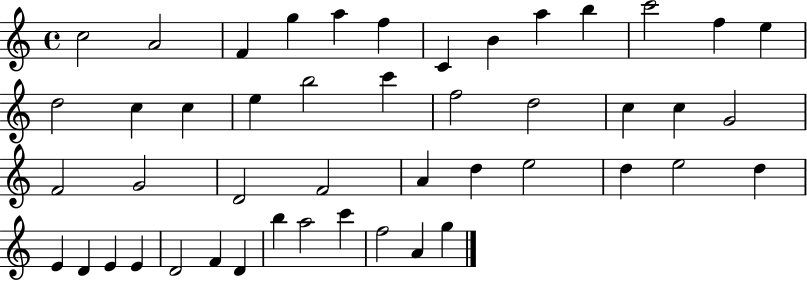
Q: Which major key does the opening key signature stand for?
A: C major